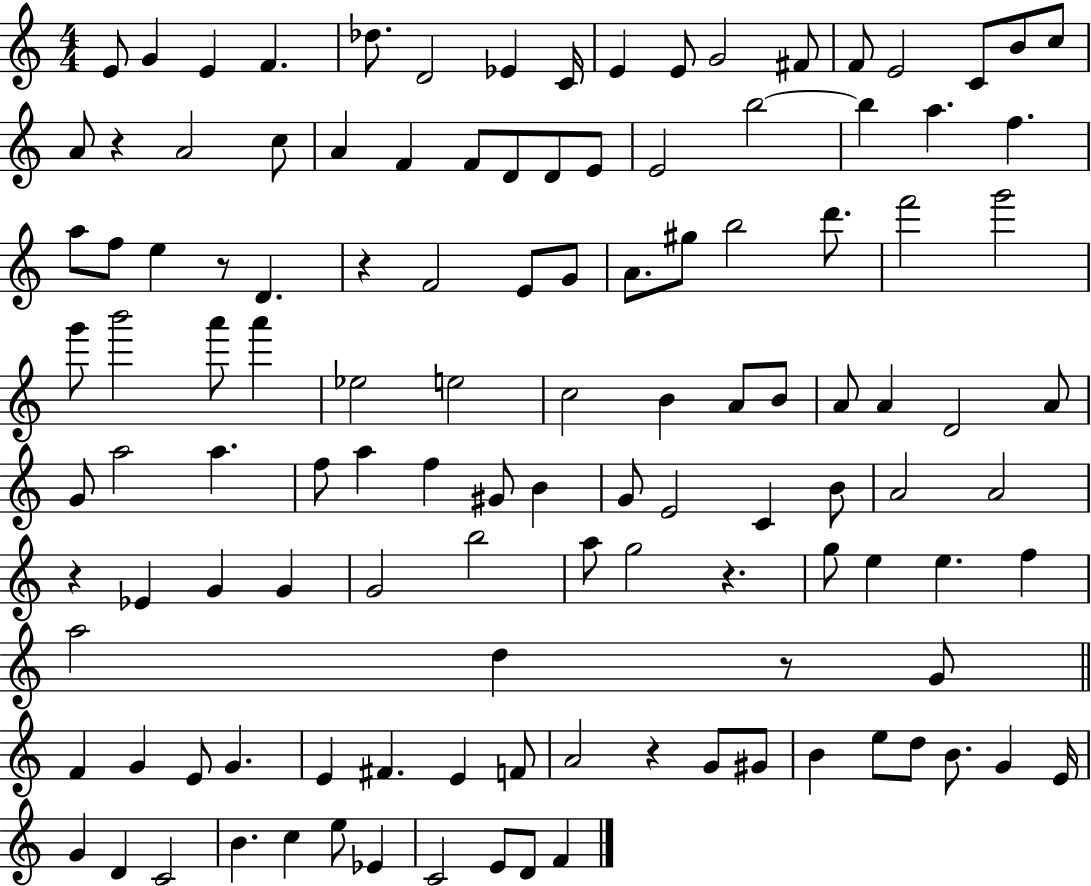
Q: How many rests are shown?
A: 7